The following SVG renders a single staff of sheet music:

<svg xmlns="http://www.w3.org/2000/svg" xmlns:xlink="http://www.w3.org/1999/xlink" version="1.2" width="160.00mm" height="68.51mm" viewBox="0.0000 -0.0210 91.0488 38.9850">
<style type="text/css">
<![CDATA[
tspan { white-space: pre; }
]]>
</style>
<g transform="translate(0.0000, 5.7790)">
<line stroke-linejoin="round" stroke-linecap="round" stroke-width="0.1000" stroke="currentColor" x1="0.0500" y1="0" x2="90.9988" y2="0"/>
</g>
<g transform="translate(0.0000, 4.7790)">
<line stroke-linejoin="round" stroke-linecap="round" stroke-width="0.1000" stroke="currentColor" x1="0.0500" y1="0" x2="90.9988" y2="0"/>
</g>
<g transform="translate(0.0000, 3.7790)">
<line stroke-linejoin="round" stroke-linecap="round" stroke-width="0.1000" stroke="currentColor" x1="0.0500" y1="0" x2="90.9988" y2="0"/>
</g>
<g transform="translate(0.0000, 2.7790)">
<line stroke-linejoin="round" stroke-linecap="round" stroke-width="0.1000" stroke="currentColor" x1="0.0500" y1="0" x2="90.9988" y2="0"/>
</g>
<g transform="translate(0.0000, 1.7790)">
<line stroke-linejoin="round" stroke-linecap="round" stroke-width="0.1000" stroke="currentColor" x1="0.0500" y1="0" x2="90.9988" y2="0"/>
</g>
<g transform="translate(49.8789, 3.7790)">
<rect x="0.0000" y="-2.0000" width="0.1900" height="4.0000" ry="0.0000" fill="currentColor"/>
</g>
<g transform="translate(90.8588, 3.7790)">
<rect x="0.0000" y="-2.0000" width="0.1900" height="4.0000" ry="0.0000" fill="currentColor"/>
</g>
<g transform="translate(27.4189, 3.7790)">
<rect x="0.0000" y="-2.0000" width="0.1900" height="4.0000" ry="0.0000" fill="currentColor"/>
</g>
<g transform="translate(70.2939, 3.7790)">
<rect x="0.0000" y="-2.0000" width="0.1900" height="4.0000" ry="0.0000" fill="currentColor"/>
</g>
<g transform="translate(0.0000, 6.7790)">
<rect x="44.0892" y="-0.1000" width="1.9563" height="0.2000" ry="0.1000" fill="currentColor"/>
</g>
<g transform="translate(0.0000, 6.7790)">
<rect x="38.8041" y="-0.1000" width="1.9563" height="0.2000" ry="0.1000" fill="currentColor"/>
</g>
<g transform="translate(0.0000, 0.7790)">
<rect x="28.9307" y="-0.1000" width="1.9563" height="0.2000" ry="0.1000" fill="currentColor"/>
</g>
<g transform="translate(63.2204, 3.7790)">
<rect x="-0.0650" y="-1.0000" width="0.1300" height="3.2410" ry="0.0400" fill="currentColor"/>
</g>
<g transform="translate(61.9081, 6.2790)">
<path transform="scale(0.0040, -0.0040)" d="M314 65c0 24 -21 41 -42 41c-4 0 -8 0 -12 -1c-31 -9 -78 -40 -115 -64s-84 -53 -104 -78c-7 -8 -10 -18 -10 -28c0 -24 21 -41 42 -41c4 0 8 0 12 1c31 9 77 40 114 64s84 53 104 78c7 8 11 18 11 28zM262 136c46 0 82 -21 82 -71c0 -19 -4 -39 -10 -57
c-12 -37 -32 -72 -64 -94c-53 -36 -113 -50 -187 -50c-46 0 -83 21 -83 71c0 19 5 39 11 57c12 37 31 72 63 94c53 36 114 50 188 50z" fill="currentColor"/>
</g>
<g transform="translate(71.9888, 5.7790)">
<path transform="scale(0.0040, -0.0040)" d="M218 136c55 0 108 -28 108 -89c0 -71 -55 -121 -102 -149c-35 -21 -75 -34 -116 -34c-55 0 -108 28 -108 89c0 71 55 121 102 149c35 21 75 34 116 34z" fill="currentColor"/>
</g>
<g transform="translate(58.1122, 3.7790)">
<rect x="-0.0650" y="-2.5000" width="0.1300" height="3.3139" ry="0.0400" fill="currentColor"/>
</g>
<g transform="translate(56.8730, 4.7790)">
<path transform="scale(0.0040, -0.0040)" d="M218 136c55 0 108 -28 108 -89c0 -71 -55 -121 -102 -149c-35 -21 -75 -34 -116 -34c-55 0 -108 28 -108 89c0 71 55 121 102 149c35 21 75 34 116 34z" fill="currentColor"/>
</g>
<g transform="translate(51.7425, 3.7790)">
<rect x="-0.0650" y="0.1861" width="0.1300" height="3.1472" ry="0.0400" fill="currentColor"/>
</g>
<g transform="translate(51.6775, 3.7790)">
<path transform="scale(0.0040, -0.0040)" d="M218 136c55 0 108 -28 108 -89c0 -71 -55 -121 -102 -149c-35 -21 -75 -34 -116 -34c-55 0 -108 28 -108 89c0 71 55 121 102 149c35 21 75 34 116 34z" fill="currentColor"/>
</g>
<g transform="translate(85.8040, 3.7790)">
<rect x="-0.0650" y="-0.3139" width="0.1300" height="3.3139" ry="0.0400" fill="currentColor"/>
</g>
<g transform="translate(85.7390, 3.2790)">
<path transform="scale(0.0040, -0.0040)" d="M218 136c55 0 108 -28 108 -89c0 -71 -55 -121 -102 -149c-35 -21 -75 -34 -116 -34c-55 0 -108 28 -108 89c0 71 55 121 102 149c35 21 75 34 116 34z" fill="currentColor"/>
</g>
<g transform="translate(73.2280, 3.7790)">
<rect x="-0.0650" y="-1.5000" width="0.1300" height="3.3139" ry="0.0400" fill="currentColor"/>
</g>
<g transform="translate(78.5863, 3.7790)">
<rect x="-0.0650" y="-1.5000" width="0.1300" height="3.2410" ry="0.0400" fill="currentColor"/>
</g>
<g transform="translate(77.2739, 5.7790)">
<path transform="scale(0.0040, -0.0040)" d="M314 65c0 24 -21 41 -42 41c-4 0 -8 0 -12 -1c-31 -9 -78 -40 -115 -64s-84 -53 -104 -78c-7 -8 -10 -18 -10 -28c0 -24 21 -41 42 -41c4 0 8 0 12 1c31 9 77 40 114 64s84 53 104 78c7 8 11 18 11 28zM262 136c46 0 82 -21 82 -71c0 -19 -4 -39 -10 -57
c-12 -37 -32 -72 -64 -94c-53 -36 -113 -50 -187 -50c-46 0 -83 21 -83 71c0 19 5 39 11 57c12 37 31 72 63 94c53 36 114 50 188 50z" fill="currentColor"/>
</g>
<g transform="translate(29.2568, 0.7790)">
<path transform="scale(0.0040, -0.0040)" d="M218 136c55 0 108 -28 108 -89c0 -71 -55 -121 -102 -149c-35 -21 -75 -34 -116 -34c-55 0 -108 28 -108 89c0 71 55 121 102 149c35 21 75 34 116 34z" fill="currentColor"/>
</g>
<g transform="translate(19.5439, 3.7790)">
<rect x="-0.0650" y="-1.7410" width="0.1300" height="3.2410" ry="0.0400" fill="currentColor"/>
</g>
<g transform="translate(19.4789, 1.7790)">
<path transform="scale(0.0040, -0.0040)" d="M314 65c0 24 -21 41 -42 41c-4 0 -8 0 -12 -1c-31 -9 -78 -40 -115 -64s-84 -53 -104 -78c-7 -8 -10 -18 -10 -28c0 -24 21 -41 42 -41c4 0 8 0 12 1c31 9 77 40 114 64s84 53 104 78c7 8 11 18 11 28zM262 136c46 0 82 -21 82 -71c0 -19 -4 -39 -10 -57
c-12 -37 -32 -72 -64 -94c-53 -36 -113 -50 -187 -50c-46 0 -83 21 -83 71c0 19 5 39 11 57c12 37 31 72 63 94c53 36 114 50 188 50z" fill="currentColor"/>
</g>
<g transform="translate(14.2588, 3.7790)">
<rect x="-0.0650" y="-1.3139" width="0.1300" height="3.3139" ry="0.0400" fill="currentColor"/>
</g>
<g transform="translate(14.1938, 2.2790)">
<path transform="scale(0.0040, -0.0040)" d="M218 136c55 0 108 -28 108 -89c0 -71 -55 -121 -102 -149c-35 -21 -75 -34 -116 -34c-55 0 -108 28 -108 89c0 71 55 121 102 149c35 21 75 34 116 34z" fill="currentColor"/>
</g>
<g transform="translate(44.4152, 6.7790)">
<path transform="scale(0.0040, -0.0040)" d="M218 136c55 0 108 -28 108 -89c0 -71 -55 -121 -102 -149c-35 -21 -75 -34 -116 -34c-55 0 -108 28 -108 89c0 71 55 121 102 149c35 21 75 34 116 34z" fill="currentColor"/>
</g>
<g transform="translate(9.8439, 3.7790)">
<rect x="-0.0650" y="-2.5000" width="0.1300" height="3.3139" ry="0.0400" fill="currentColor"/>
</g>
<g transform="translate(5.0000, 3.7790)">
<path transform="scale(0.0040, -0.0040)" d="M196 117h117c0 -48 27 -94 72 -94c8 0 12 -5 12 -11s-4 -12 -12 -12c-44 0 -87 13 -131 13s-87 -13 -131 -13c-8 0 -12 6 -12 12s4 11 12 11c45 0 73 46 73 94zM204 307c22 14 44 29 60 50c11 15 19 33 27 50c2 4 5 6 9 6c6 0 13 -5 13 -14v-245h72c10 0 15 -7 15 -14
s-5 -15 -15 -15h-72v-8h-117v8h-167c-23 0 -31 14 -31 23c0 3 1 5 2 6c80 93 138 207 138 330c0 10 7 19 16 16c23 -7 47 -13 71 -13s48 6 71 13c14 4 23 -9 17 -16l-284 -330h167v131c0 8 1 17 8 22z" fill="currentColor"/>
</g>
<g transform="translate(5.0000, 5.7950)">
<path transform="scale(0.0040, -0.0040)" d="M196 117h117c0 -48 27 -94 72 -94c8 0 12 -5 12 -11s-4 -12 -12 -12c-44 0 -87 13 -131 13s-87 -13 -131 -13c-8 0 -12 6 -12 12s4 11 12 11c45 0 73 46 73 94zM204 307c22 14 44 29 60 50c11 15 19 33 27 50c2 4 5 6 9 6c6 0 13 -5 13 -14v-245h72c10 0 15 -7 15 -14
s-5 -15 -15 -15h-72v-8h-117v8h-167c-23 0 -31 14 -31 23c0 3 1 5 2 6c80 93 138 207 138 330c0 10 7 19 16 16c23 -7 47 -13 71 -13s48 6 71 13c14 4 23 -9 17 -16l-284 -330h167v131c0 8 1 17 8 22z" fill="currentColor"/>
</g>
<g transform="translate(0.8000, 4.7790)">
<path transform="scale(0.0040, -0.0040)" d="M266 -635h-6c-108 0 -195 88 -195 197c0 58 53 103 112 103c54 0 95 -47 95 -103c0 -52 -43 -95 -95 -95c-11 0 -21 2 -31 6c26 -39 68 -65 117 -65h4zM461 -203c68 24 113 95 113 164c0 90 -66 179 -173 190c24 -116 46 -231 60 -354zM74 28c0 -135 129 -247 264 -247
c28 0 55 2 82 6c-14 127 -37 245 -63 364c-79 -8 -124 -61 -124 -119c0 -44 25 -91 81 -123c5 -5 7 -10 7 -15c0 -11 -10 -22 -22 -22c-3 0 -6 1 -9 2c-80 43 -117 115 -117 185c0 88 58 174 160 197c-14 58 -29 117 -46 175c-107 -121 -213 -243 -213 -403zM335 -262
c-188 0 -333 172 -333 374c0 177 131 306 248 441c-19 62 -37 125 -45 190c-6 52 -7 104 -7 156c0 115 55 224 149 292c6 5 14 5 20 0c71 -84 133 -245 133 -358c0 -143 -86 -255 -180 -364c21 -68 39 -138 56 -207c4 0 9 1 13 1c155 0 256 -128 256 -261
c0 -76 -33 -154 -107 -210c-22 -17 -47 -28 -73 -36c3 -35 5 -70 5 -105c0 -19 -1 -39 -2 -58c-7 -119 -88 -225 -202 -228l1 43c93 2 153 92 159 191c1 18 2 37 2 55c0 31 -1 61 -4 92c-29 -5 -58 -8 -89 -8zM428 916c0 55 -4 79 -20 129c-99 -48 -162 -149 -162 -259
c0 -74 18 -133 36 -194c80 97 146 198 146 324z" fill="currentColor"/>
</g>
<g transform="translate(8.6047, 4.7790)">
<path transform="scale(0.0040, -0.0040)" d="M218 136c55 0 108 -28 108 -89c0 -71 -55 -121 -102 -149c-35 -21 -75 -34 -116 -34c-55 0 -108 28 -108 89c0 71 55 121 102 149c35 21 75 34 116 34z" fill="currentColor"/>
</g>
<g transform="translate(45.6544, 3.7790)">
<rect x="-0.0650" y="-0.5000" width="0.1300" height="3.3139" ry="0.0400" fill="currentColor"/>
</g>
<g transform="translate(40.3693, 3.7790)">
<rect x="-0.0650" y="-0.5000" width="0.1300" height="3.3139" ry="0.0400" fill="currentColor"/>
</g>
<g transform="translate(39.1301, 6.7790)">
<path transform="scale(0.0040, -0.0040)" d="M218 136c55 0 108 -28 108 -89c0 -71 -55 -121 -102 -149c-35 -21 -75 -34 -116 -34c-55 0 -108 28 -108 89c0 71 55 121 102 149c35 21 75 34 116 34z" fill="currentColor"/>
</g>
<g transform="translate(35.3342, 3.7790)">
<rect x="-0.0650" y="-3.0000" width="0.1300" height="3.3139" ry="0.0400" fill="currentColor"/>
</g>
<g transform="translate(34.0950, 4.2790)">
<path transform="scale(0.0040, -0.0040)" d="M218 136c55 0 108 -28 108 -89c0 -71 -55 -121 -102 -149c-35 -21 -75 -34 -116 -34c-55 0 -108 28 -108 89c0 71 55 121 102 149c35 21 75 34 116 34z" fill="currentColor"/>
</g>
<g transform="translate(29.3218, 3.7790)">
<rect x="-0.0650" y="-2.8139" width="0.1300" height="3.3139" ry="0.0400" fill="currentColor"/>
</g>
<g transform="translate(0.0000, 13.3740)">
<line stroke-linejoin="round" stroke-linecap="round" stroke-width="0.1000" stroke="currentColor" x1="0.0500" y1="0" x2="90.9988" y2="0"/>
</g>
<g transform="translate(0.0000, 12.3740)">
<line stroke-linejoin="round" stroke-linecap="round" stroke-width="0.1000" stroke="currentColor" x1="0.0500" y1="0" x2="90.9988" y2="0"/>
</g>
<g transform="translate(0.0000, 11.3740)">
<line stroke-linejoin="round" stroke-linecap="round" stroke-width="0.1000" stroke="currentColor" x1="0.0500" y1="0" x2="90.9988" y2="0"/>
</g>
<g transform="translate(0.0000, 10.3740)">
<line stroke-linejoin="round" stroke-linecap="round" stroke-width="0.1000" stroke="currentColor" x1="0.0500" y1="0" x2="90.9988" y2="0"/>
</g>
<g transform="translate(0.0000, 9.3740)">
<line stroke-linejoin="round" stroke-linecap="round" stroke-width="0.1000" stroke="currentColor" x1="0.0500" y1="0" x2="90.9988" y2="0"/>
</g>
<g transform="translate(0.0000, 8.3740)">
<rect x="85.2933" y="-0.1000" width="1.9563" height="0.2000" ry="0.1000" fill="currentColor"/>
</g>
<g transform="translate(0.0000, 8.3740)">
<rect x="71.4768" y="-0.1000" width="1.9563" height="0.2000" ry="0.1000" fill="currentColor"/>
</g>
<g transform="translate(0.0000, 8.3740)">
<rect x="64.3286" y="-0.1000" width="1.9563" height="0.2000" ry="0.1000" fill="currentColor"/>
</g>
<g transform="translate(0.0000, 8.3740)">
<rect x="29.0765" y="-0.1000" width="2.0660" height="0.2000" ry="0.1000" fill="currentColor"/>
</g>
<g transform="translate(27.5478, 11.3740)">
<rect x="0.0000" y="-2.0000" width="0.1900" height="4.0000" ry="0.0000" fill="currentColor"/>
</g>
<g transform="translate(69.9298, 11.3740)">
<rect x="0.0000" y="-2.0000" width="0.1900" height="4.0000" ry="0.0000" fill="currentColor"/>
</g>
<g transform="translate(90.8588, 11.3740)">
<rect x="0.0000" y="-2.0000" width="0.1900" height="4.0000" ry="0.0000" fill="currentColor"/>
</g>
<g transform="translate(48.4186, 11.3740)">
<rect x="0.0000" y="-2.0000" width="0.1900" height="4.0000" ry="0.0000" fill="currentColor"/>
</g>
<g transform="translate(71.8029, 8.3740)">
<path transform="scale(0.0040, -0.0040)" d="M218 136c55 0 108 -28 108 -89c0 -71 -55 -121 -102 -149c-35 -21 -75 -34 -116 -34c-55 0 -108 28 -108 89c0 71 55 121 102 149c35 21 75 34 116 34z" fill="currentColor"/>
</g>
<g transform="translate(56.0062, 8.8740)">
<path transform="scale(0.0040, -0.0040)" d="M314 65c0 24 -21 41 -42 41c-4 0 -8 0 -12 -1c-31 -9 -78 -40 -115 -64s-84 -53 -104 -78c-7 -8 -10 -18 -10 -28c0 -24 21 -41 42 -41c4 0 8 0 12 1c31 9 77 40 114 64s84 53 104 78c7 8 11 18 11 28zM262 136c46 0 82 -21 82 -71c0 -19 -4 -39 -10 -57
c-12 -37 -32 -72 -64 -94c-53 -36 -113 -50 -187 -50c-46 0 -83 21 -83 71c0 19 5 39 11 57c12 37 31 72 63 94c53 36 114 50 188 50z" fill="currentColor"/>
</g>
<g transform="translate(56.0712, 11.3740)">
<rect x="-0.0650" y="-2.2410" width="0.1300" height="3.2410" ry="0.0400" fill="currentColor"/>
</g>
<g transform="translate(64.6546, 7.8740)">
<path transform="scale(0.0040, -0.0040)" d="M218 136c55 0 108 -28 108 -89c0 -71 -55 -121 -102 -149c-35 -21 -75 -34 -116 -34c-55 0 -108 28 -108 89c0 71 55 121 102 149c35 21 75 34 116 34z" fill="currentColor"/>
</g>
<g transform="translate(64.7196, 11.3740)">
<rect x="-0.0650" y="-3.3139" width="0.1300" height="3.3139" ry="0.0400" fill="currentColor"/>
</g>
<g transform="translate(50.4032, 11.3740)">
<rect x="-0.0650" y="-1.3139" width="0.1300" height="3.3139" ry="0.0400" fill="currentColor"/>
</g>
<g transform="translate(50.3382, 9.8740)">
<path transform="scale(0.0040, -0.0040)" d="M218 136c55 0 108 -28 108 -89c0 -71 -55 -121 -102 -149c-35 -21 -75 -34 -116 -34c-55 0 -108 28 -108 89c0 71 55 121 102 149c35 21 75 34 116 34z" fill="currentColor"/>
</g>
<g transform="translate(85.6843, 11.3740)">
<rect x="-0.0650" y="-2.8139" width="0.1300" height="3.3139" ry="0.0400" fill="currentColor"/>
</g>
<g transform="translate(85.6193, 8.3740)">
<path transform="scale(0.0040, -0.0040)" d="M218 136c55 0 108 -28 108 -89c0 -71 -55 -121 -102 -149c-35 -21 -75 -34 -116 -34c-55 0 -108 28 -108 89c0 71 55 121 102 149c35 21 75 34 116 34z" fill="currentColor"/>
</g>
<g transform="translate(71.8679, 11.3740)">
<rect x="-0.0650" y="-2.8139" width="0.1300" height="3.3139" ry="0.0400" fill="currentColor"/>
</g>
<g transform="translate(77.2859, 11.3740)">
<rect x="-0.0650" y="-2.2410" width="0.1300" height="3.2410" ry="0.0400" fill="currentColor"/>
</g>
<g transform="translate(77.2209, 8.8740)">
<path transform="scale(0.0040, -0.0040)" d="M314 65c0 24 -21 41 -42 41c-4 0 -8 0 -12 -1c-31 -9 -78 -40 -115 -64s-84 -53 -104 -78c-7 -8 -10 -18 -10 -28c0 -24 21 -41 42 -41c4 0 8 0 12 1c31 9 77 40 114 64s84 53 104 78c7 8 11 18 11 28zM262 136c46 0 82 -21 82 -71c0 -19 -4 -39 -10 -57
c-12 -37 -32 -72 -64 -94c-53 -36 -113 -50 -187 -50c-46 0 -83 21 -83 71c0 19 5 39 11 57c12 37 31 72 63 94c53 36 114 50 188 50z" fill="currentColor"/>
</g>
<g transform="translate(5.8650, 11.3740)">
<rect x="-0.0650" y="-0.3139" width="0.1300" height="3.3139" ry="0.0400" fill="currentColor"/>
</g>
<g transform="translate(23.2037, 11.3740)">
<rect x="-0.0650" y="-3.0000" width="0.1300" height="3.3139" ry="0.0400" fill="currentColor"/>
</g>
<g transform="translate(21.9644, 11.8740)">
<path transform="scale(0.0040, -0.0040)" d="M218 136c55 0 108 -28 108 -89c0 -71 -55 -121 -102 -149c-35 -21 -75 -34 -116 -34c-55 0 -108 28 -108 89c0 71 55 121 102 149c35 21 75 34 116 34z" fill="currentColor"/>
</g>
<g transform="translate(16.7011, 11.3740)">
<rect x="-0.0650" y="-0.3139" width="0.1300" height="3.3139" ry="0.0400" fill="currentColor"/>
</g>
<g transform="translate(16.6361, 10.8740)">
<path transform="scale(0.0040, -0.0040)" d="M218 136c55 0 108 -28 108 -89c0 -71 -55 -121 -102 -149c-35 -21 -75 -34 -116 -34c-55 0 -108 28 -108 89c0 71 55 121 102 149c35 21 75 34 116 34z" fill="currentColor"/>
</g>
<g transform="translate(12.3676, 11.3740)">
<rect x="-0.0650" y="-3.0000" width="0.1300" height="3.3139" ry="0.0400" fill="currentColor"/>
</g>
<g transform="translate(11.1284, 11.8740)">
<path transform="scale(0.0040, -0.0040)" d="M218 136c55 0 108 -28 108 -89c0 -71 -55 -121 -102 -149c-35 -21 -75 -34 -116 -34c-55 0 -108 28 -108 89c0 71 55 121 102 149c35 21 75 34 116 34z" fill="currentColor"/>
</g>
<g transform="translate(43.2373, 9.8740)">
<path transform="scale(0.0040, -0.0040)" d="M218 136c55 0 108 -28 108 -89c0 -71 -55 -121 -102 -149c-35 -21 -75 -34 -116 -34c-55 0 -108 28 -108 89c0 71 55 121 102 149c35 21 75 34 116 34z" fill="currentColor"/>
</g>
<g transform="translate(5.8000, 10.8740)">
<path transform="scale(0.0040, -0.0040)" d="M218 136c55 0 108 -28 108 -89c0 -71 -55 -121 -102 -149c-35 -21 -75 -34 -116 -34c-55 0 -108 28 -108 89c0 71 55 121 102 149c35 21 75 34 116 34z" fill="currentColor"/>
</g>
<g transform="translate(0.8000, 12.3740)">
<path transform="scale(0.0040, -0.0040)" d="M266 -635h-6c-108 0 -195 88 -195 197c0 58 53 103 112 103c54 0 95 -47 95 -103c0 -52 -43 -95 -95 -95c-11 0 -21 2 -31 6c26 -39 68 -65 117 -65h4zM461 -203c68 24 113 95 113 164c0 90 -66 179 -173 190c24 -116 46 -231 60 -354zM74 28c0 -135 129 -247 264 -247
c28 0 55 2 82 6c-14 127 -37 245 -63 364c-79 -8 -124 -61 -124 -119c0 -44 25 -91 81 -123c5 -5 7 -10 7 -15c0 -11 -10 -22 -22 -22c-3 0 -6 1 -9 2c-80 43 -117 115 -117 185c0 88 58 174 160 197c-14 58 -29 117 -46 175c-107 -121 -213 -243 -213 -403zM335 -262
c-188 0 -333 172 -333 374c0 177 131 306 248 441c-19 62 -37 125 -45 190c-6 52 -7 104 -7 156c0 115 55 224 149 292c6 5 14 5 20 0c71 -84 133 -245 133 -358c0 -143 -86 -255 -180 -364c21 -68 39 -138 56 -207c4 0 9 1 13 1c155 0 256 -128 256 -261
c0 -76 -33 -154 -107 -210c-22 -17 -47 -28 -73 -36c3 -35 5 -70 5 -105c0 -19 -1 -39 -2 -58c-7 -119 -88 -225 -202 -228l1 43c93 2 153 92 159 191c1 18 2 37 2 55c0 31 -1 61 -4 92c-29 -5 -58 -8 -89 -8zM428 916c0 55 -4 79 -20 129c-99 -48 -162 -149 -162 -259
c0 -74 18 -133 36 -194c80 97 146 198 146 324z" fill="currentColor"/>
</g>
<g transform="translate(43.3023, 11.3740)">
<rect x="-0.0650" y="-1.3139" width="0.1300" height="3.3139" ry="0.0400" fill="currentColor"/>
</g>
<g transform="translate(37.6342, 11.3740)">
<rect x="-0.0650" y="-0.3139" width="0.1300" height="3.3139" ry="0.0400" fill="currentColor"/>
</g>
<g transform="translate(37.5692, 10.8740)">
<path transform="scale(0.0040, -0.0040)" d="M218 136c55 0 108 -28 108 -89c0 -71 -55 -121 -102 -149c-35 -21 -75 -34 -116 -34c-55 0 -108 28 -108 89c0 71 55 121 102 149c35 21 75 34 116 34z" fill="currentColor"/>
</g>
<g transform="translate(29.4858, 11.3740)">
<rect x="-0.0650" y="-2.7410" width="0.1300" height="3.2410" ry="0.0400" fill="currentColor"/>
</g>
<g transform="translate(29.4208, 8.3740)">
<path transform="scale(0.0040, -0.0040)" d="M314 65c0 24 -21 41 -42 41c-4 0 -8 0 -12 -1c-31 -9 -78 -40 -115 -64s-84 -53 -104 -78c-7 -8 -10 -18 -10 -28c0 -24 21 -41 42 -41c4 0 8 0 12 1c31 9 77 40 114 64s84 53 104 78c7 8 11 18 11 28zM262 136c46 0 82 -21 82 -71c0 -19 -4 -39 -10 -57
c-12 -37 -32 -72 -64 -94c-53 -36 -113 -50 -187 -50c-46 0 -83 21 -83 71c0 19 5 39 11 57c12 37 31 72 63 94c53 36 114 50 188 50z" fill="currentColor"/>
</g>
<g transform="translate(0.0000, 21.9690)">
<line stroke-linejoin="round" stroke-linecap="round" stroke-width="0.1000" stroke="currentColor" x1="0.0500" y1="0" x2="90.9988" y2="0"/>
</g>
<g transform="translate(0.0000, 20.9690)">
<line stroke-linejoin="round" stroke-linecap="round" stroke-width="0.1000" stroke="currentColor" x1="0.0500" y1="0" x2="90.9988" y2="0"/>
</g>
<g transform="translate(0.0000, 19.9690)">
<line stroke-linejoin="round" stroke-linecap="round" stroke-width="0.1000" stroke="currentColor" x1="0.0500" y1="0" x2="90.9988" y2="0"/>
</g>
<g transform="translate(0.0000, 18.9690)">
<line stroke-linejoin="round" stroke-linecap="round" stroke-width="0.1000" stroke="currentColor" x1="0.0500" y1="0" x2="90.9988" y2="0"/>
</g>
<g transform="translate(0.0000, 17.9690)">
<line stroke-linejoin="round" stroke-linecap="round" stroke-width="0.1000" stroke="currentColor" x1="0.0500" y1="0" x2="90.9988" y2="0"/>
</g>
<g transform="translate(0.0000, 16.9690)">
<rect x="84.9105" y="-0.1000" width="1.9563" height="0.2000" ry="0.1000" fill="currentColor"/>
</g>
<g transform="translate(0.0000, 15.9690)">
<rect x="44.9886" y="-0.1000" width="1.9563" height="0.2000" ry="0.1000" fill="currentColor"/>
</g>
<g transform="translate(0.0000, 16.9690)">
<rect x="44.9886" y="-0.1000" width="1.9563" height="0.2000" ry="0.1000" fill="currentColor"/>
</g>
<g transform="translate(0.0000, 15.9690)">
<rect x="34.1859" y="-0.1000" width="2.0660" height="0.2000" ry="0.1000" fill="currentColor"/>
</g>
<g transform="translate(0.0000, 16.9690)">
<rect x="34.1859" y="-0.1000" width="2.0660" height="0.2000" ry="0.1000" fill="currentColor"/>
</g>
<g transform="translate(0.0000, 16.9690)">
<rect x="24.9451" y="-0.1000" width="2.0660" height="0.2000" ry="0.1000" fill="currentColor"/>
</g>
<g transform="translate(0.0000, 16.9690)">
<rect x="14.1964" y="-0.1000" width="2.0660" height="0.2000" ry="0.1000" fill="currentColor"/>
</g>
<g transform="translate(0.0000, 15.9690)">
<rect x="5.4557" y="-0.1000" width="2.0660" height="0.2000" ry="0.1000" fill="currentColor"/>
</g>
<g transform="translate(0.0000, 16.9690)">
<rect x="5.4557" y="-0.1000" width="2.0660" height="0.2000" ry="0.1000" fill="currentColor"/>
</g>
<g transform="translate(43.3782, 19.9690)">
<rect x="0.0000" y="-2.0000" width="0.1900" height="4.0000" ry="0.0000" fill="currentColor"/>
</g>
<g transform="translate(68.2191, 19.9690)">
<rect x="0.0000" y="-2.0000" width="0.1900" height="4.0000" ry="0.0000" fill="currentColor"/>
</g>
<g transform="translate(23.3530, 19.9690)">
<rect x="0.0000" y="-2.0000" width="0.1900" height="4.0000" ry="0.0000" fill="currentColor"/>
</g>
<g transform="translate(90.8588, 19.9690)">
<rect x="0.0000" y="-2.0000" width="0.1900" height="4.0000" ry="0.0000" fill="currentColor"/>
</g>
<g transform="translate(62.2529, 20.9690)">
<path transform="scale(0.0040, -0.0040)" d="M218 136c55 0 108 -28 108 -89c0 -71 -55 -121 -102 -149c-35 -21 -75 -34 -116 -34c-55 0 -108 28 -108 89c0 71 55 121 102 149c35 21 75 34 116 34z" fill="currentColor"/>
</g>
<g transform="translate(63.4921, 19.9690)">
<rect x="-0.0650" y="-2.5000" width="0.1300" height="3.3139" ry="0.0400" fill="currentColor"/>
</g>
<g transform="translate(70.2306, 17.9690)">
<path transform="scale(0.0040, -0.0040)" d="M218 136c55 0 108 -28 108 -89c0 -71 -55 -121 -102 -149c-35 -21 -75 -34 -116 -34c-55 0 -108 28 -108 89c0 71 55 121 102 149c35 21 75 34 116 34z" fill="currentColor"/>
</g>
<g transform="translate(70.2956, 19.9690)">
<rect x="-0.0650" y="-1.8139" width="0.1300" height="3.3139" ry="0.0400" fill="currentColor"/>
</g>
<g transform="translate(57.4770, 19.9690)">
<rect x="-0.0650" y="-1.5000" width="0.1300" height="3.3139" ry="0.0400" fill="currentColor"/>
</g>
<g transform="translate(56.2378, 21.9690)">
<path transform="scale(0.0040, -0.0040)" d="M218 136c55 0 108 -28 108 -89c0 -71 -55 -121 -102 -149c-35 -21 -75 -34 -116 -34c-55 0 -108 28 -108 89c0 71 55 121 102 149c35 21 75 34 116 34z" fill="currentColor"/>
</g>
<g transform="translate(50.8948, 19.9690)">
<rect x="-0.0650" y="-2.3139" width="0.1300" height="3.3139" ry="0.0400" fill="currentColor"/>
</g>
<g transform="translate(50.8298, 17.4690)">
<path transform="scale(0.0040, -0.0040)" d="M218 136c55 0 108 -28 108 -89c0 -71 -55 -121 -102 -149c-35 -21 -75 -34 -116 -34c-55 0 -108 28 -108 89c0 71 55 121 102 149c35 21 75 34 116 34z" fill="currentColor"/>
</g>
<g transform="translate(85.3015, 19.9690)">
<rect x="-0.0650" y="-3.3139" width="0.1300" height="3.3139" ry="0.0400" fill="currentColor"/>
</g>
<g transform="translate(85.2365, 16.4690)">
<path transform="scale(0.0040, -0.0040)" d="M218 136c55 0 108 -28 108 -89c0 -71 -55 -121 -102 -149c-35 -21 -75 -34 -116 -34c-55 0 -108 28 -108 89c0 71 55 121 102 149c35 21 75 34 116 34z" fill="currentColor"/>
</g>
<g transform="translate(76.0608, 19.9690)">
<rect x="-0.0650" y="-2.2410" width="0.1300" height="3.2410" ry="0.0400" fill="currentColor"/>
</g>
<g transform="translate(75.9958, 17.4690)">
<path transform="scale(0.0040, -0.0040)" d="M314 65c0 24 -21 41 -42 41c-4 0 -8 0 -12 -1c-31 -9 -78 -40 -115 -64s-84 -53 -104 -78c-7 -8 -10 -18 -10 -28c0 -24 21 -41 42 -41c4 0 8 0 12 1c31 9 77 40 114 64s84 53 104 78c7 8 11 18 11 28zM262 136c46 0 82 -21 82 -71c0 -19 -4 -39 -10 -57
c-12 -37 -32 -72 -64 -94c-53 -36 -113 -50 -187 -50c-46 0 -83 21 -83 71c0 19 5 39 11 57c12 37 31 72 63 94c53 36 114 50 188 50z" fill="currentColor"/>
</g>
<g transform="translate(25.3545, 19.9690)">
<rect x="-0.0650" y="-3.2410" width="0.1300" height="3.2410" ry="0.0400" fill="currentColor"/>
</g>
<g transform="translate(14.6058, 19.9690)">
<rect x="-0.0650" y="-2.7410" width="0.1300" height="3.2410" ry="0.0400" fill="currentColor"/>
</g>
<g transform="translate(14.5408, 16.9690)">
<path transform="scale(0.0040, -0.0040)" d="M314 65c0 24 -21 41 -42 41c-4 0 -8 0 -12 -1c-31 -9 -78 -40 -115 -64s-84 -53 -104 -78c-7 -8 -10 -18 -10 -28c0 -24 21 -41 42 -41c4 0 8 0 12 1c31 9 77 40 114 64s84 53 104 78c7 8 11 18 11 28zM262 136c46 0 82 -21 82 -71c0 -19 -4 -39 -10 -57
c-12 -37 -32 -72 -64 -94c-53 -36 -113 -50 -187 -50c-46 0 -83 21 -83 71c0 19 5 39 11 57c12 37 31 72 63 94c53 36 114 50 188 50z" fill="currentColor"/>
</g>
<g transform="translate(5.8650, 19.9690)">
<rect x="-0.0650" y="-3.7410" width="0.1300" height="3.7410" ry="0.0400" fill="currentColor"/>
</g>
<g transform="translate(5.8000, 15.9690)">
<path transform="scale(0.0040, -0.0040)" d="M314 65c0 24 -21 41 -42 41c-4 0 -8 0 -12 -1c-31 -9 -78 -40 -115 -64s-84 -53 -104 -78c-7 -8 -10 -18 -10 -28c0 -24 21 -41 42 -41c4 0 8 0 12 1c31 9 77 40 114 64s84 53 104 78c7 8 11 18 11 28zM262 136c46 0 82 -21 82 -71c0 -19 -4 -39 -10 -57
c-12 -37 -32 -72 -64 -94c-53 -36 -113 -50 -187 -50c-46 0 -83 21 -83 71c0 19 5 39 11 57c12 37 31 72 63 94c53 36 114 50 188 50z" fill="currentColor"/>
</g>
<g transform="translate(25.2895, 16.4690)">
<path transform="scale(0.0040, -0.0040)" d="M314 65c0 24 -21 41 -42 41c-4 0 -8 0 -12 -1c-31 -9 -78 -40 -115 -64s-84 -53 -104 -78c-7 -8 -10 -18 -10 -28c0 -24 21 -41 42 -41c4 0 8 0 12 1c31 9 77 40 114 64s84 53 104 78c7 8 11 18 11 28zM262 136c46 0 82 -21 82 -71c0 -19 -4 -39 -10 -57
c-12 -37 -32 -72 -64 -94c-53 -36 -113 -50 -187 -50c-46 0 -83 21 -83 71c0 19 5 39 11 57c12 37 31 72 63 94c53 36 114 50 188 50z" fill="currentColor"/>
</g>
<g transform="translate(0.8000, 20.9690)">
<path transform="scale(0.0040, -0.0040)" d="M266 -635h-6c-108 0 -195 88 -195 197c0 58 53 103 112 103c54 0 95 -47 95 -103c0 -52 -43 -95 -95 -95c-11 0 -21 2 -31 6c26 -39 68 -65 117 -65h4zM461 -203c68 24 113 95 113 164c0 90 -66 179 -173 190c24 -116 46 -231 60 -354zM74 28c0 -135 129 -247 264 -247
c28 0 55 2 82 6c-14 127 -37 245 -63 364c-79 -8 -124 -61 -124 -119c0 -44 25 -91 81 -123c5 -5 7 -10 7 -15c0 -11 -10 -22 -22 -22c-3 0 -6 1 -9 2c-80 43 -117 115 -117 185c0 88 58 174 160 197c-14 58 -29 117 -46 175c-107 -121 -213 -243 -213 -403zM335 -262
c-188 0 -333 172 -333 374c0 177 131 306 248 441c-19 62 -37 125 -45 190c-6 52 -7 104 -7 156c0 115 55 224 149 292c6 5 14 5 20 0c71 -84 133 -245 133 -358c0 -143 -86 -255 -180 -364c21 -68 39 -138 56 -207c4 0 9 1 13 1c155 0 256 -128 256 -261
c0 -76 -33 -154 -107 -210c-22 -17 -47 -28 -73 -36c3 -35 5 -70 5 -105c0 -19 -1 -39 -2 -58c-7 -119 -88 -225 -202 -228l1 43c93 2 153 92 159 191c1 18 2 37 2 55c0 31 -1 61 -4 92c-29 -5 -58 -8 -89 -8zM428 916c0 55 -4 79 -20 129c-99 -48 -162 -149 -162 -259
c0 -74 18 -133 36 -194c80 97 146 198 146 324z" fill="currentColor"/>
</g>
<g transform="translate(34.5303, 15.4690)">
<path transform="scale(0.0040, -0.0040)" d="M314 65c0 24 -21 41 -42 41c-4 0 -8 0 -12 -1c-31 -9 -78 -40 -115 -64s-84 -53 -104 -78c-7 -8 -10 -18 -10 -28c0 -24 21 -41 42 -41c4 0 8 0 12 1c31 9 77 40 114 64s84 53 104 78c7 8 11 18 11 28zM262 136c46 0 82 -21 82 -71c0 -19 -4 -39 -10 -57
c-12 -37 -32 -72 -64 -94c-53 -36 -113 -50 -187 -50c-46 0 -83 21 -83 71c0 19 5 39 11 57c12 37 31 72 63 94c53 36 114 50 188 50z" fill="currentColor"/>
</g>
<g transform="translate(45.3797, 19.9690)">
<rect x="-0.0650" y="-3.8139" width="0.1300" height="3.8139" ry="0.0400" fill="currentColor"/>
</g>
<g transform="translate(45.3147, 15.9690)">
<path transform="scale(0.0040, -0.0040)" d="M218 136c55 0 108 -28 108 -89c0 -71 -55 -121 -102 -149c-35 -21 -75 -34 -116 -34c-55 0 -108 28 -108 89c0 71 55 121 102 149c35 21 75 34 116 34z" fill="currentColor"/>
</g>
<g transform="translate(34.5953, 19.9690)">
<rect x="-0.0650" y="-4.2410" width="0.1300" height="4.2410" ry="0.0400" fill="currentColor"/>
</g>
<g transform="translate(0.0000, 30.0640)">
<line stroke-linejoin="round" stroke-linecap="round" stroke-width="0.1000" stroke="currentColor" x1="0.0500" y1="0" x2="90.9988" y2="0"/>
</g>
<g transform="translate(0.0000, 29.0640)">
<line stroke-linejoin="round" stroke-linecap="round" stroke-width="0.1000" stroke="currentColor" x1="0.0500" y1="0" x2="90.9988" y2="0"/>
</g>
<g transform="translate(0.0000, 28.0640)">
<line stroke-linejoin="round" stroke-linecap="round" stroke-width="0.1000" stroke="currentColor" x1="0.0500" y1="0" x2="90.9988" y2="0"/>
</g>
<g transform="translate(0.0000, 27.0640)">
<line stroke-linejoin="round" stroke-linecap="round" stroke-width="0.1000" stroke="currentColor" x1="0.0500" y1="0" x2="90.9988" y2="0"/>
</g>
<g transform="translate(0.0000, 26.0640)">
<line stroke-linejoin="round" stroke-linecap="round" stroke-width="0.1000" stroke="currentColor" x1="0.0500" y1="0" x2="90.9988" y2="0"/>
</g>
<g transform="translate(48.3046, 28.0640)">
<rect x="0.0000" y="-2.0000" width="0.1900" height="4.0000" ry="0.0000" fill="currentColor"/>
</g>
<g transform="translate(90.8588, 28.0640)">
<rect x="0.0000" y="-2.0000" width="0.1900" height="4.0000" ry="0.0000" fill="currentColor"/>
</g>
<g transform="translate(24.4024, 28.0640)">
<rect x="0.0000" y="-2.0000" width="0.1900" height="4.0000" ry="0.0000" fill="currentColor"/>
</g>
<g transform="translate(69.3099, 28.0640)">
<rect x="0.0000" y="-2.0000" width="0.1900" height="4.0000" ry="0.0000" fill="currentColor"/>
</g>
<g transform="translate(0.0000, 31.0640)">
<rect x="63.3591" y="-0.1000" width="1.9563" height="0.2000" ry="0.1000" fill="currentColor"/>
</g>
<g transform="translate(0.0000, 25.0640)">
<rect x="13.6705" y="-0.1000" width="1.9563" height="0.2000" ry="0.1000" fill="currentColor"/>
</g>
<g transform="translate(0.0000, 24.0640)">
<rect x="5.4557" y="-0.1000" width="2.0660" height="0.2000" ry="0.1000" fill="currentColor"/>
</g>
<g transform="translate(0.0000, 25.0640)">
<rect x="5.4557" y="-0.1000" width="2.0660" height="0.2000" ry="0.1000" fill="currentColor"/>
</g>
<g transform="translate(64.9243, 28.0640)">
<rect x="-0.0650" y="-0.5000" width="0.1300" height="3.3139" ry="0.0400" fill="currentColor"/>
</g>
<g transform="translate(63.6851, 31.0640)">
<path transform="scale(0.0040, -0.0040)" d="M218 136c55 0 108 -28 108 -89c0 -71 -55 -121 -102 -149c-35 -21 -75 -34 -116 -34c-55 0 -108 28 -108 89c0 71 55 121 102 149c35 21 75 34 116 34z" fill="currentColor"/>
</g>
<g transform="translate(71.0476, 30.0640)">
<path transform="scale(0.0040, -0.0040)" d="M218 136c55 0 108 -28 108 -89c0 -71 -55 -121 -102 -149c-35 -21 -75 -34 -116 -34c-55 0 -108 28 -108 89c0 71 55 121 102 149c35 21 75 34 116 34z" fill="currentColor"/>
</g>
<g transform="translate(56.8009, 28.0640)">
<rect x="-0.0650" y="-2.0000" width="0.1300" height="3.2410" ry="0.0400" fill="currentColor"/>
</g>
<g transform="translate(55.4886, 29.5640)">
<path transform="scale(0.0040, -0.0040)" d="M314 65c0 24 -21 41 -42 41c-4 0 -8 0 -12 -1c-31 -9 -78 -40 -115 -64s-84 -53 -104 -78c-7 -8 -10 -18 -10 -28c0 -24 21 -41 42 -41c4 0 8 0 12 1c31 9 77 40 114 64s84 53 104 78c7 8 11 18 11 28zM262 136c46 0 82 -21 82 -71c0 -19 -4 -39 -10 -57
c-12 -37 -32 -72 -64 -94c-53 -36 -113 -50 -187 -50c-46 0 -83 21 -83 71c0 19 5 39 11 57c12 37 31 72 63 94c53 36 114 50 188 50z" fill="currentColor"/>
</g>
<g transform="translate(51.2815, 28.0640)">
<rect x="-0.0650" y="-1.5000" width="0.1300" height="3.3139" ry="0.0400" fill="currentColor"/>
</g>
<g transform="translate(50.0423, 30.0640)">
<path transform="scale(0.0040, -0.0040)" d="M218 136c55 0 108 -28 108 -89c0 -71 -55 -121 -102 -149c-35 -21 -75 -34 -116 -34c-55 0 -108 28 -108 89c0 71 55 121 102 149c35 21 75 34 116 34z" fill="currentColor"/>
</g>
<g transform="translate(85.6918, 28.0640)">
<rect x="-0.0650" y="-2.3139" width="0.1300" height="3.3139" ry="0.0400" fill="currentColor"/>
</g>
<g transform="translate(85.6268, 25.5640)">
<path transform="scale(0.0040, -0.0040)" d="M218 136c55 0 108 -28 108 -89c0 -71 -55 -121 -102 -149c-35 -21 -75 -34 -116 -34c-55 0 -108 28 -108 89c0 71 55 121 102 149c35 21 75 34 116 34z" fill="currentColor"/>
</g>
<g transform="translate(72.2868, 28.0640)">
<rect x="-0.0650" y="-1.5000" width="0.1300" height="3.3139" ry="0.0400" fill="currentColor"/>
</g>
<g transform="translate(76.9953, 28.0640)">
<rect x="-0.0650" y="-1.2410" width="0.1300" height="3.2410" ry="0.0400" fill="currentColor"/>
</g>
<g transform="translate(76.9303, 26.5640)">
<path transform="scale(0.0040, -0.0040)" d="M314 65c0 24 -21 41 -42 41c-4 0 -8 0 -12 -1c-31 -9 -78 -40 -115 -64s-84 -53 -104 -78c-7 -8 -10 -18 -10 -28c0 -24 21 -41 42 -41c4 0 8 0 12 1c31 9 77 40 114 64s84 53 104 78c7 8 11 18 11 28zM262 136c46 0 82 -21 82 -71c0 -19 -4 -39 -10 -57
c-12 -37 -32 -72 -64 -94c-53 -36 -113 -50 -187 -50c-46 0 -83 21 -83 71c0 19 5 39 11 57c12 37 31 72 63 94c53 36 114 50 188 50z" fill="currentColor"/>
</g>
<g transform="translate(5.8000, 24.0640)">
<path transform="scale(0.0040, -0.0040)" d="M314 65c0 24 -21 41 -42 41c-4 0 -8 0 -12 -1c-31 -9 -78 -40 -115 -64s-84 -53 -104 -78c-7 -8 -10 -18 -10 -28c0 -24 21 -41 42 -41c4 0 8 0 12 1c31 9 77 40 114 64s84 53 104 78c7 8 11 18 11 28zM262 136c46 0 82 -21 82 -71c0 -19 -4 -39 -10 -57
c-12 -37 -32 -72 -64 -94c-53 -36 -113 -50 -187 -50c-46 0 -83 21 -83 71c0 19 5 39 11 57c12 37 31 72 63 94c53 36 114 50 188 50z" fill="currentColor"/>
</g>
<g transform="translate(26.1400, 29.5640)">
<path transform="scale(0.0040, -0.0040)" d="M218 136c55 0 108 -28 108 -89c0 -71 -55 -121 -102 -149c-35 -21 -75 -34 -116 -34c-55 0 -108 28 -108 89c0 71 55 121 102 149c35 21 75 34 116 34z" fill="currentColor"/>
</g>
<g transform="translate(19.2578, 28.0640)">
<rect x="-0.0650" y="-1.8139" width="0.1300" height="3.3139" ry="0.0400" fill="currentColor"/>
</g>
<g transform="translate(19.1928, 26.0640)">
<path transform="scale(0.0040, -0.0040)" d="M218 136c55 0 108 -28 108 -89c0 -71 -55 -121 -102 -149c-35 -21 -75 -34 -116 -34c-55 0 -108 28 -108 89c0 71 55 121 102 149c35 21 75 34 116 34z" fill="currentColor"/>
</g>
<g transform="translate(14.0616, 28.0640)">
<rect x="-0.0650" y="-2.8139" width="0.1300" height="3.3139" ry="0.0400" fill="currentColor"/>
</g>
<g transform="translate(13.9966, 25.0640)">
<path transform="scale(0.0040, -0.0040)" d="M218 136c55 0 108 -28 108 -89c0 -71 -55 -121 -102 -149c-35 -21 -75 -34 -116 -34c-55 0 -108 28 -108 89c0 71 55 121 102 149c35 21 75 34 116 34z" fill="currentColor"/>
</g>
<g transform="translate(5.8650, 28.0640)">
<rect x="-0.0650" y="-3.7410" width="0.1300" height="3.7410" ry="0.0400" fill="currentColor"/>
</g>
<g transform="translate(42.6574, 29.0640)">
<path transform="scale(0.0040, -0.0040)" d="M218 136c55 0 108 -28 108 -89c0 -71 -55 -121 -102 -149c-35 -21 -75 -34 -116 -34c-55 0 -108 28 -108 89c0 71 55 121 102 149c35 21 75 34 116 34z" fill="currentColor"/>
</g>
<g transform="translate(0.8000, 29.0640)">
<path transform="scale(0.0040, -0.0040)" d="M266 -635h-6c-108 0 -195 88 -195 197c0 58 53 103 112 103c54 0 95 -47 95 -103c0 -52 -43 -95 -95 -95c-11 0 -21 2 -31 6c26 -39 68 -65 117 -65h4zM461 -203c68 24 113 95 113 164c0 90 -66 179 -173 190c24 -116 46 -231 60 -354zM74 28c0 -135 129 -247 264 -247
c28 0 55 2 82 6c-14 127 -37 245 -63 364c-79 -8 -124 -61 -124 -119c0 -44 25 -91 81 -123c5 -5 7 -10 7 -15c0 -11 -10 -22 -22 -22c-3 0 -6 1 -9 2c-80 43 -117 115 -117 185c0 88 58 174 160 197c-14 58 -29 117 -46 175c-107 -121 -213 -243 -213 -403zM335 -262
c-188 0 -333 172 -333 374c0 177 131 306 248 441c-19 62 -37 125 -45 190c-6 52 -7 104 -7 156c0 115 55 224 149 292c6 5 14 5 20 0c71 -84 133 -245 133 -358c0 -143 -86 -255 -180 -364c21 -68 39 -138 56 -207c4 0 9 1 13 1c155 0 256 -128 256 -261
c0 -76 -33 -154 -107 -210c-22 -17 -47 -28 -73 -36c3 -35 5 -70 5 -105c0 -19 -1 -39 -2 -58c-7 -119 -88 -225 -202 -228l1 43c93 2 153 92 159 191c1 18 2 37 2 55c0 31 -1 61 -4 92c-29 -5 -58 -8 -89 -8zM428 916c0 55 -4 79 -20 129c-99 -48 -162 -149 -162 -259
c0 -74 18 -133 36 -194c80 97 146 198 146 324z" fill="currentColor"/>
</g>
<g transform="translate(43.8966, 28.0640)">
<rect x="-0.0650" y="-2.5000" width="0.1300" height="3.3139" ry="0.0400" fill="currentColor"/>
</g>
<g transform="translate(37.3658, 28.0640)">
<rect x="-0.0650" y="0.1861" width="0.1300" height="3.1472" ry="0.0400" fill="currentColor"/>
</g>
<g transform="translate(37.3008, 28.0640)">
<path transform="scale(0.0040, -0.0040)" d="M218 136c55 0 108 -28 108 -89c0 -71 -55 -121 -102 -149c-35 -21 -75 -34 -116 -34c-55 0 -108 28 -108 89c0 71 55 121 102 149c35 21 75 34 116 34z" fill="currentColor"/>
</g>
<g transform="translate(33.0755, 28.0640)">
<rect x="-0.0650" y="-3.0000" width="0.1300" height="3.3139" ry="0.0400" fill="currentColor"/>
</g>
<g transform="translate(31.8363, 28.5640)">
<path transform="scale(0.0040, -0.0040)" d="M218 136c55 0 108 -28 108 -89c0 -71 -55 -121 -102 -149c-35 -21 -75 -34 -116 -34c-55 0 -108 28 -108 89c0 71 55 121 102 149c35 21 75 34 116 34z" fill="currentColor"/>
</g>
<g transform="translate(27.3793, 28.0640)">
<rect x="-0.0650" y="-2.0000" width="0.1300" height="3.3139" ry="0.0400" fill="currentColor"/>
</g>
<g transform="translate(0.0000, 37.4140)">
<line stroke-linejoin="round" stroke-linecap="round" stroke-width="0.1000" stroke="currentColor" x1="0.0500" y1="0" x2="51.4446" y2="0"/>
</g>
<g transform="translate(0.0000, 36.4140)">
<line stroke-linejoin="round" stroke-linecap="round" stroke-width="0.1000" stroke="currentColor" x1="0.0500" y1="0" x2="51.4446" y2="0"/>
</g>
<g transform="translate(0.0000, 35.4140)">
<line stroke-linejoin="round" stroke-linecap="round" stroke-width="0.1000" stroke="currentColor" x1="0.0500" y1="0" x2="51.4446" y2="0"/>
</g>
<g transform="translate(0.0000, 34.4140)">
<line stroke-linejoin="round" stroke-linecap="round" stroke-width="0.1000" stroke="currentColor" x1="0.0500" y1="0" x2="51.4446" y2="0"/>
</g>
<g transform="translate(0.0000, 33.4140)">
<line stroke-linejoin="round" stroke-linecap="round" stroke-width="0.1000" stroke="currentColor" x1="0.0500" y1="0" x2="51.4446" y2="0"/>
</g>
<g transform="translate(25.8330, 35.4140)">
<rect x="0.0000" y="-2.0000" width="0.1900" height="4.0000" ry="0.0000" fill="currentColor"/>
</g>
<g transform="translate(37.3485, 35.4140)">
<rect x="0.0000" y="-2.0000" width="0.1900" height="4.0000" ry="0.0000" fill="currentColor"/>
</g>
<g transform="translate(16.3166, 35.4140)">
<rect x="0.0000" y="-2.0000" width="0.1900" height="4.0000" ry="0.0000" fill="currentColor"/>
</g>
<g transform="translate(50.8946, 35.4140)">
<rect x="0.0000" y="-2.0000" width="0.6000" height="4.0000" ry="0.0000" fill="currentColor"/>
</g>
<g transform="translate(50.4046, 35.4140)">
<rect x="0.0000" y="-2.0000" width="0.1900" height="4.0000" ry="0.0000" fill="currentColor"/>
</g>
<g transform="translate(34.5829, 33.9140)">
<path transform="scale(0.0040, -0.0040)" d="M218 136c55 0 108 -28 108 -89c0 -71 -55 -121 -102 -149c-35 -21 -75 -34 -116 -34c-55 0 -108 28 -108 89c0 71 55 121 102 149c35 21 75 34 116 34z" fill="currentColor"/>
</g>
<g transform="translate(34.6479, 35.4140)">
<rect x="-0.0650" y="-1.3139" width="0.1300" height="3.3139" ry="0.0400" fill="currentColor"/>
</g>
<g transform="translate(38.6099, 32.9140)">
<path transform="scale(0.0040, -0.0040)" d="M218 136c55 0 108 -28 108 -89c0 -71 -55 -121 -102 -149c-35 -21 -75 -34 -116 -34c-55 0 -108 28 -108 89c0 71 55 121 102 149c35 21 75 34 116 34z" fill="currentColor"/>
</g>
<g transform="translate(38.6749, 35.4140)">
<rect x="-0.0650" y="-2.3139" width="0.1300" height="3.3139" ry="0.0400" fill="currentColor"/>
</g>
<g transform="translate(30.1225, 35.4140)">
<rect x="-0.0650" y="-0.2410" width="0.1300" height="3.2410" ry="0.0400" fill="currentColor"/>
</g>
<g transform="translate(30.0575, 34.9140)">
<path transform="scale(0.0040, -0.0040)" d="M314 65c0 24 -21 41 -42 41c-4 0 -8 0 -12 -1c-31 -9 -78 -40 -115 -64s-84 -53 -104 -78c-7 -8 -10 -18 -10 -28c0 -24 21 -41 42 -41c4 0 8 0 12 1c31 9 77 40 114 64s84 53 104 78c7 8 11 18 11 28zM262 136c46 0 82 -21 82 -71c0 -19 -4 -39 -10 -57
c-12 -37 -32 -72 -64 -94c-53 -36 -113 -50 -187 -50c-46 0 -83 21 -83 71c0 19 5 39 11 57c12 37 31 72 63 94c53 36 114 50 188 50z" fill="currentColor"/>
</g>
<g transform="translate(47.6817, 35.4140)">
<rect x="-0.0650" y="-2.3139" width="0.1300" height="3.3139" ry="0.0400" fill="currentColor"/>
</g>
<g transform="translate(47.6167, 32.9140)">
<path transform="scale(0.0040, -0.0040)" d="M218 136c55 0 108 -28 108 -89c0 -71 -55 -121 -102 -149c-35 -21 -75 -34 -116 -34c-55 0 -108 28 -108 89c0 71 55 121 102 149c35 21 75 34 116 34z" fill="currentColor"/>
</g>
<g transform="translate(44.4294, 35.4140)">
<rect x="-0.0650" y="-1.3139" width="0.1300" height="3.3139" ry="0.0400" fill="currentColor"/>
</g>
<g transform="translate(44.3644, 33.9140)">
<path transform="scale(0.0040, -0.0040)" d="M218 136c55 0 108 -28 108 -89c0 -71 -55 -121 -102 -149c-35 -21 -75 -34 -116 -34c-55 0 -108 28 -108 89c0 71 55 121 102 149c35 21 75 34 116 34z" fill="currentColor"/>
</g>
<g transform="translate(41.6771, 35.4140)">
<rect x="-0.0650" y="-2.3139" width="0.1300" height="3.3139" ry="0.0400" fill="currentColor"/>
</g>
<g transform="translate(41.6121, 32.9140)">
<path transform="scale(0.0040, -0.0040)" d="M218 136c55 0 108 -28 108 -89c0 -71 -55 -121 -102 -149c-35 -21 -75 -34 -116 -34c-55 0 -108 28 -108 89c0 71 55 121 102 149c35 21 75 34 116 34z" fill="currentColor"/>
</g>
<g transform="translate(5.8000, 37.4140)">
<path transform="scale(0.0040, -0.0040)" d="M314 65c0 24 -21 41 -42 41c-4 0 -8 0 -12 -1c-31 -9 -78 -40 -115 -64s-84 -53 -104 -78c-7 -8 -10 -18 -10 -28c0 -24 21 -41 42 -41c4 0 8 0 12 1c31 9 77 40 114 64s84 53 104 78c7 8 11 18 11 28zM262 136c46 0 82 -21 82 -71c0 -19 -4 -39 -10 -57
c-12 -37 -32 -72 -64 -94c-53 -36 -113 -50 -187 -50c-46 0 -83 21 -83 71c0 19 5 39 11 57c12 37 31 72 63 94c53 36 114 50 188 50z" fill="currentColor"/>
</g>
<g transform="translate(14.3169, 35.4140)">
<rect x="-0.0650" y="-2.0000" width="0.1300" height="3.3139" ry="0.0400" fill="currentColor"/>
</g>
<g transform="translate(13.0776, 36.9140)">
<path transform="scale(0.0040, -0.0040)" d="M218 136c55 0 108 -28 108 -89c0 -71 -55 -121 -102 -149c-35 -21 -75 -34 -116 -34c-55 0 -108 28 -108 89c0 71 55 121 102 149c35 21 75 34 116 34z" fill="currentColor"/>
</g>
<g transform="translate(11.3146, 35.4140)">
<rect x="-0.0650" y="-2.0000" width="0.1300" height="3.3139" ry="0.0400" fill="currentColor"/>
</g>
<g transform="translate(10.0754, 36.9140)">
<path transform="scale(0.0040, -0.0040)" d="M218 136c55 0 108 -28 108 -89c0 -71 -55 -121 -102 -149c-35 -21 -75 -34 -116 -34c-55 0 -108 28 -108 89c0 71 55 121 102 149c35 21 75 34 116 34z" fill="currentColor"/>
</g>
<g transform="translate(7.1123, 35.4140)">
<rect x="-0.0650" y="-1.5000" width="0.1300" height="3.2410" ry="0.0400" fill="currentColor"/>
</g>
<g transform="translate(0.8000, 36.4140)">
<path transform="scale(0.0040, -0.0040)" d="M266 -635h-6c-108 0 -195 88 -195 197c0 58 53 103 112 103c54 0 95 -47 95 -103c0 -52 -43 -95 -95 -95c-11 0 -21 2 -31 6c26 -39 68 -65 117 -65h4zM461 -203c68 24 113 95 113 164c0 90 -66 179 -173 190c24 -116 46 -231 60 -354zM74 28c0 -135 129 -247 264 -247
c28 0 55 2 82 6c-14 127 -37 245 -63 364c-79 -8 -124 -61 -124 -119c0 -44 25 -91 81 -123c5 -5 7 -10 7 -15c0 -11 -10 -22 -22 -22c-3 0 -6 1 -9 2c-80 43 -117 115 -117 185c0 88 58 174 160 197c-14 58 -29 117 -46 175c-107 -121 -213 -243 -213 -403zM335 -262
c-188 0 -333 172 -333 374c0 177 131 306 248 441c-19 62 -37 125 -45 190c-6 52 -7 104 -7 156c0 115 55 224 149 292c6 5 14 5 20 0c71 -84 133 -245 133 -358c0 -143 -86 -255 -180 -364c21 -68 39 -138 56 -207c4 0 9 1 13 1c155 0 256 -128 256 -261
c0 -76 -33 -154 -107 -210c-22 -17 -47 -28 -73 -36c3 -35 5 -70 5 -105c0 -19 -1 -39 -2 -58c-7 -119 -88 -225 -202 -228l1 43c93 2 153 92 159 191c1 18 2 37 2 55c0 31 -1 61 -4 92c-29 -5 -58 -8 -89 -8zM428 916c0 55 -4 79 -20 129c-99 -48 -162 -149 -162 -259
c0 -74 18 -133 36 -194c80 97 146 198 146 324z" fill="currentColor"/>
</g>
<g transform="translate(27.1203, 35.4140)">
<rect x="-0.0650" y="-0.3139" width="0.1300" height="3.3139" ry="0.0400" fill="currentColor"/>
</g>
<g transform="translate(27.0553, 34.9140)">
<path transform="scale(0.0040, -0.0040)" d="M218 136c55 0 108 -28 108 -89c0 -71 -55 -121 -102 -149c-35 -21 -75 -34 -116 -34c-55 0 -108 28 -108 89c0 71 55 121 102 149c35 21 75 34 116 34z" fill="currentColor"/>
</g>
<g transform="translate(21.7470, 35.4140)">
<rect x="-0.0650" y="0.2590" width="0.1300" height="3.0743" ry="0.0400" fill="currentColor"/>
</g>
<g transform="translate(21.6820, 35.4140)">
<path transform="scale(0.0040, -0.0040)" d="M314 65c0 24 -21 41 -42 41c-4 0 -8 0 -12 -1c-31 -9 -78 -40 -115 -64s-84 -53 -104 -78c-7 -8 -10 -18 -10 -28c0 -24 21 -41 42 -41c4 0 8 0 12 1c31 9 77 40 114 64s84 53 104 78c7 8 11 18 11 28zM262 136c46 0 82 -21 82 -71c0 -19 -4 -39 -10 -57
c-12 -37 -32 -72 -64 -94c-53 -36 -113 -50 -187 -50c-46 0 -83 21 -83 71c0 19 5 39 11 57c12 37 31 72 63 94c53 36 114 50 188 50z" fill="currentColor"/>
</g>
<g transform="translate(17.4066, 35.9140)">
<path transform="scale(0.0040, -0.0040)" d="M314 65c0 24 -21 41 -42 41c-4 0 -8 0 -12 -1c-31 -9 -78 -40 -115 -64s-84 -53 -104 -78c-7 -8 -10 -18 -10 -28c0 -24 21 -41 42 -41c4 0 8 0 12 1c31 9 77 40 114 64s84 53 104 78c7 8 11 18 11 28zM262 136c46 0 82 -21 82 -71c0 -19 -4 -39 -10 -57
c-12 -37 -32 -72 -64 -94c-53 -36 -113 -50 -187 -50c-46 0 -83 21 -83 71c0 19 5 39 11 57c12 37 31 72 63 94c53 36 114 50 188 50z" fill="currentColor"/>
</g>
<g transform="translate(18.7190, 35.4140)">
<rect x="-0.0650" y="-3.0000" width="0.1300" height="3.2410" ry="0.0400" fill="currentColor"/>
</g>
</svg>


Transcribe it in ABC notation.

X:1
T:
M:4/4
L:1/8
K:C
G2 e2 f4 | a2 A2 C2 C2 | B2 G2 D4 | E2 E4 c2 |
c2 A2 c2 A2 | a4 c2 e2 | e2 g4 b2 | a2 g4 a2 |
c'4 a4 | b4 d'4 | c'2 g2 E2 G2 | f2 g4 b2 |
c'4 a2 f2 | F2 A2 B2 G2 | E2 F4 C2 | E2 e4 g2 |
E4 F2 F2 | A4 B4 | c2 c4 e2 | g2 g2 e2 g2 |]